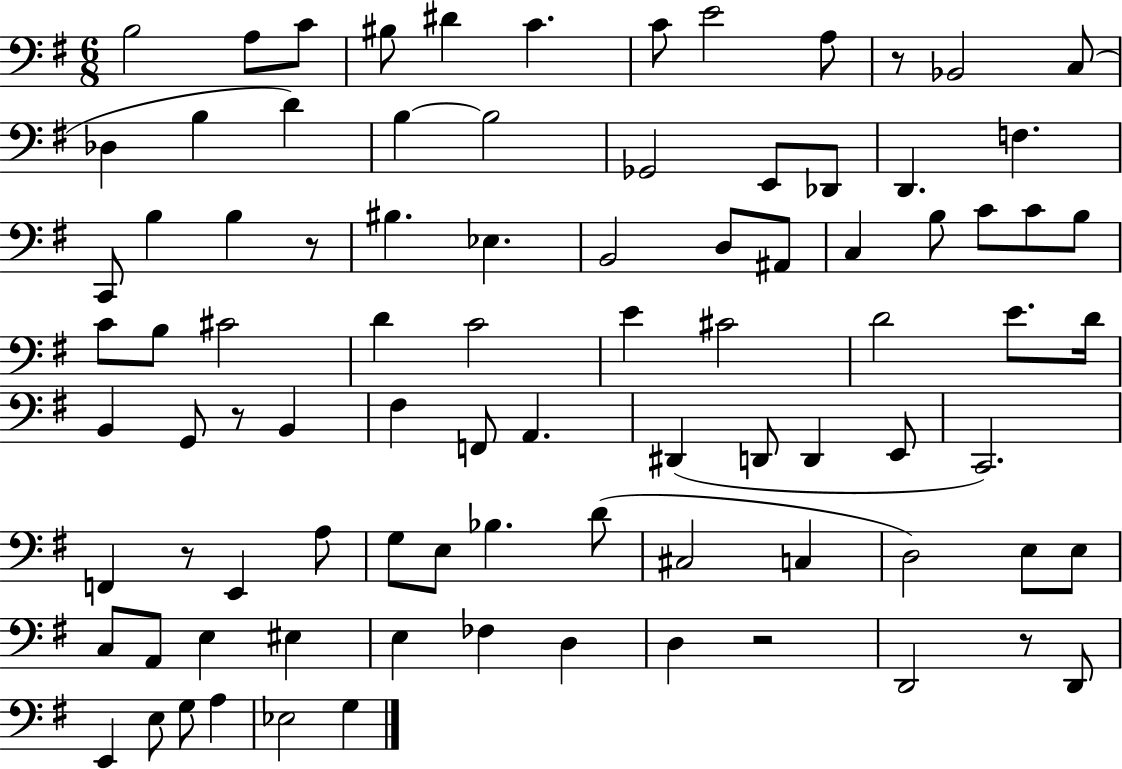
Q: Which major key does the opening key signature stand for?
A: G major